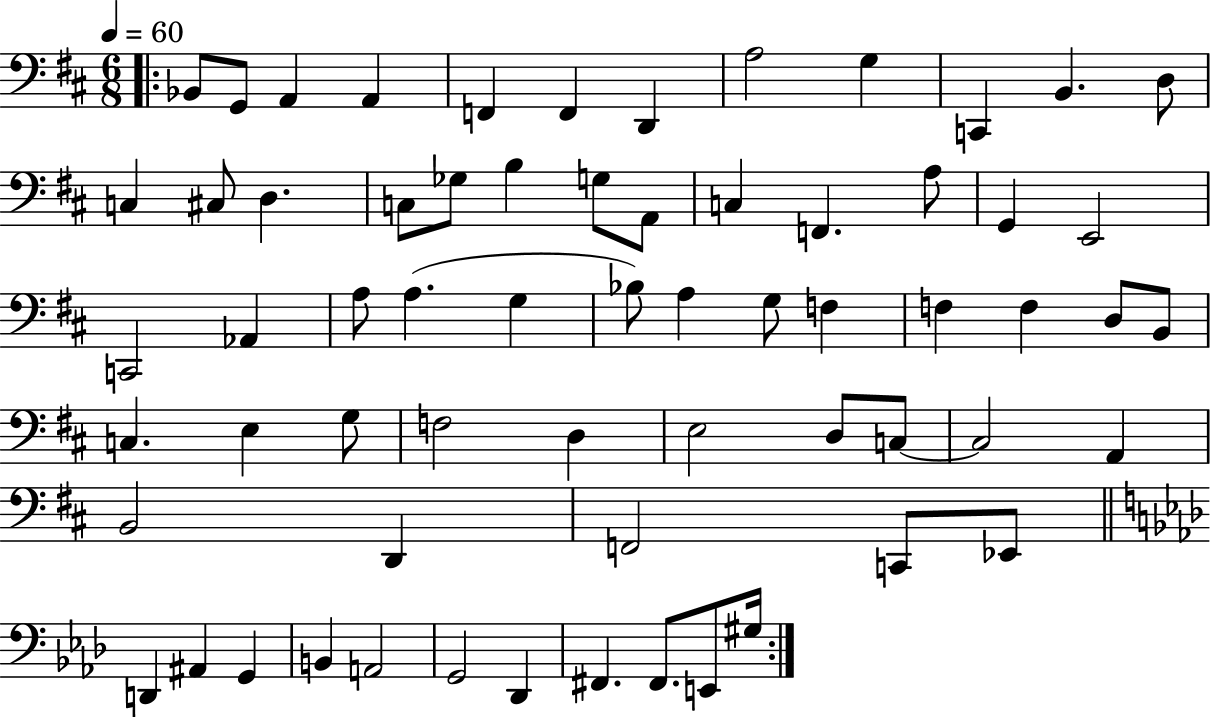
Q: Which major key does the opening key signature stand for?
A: D major